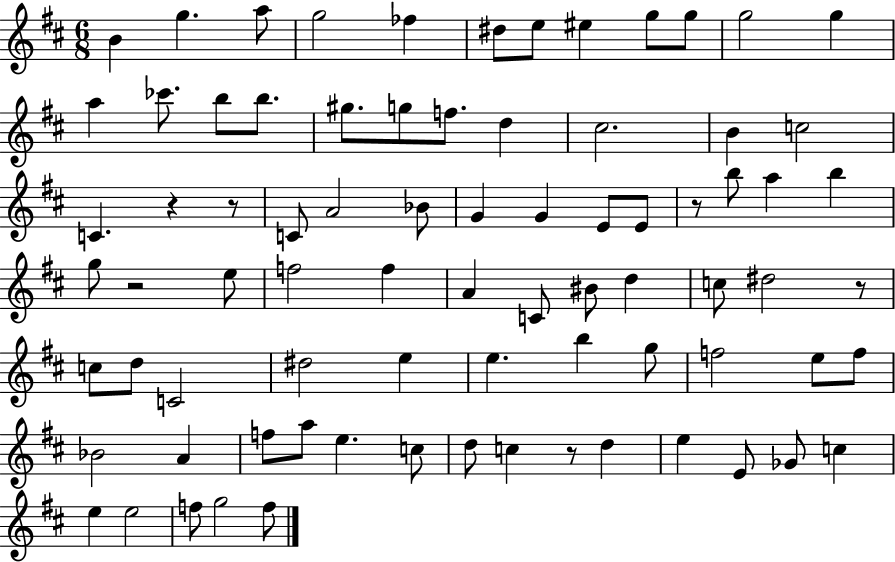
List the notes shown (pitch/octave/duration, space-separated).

B4/q G5/q. A5/e G5/h Fb5/q D#5/e E5/e E#5/q G5/e G5/e G5/h G5/q A5/q Cb6/e. B5/e B5/e. G#5/e. G5/e F5/e. D5/q C#5/h. B4/q C5/h C4/q. R/q R/e C4/e A4/h Bb4/e G4/q G4/q E4/e E4/e R/e B5/e A5/q B5/q G5/e R/h E5/e F5/h F5/q A4/q C4/e B#4/e D5/q C5/e D#5/h R/e C5/e D5/e C4/h D#5/h E5/q E5/q. B5/q G5/e F5/h E5/e F5/e Bb4/h A4/q F5/e A5/e E5/q. C5/e D5/e C5/q R/e D5/q E5/q E4/e Gb4/e C5/q E5/q E5/h F5/e G5/h F5/e